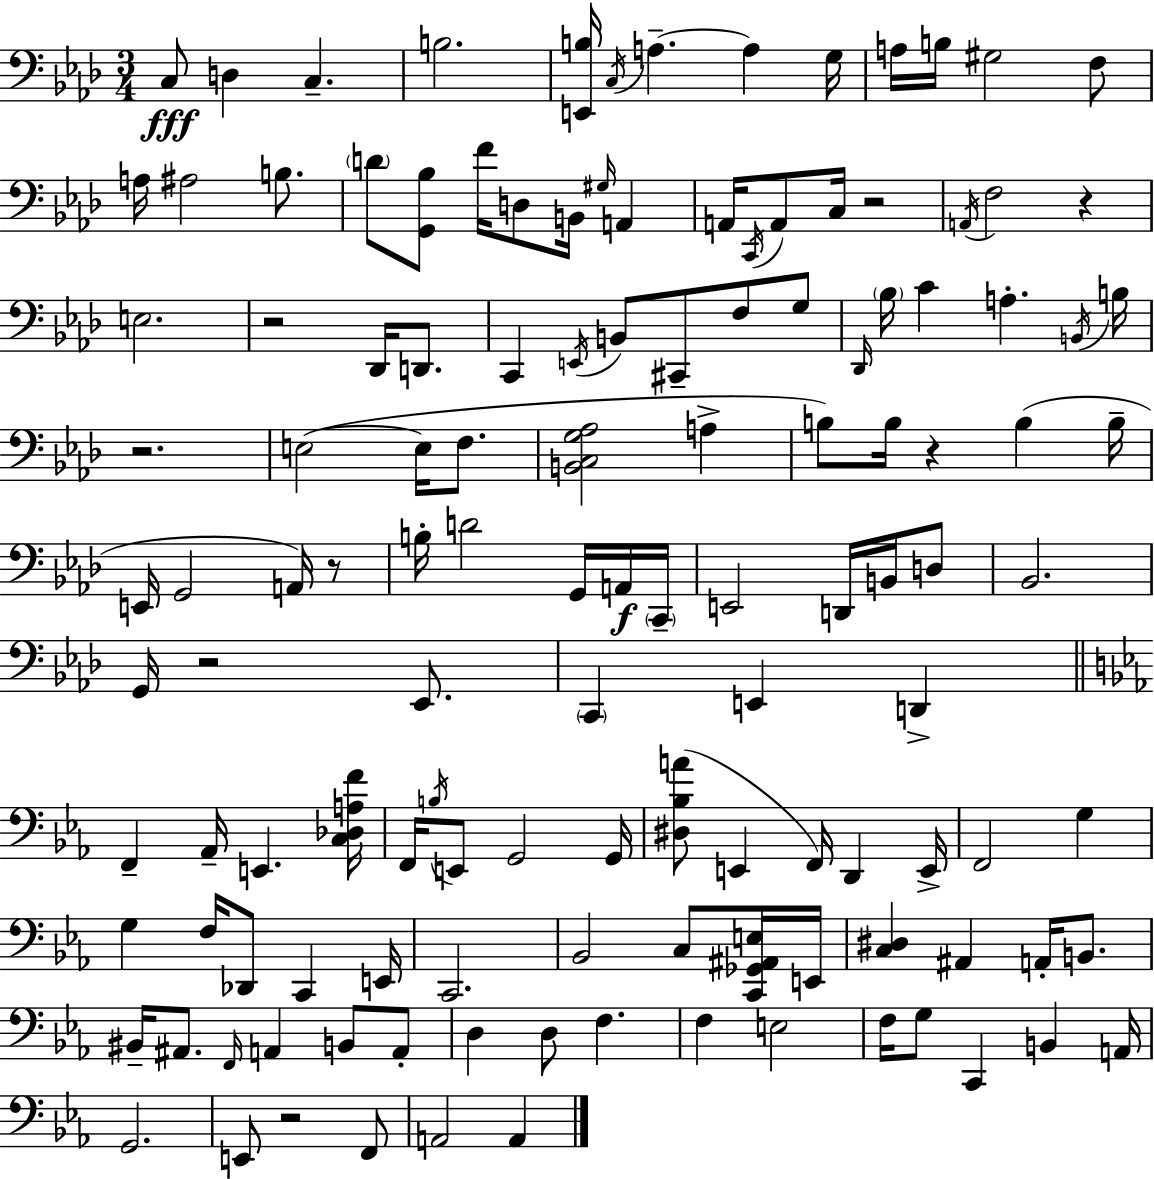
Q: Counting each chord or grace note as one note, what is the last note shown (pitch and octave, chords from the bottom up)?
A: A2